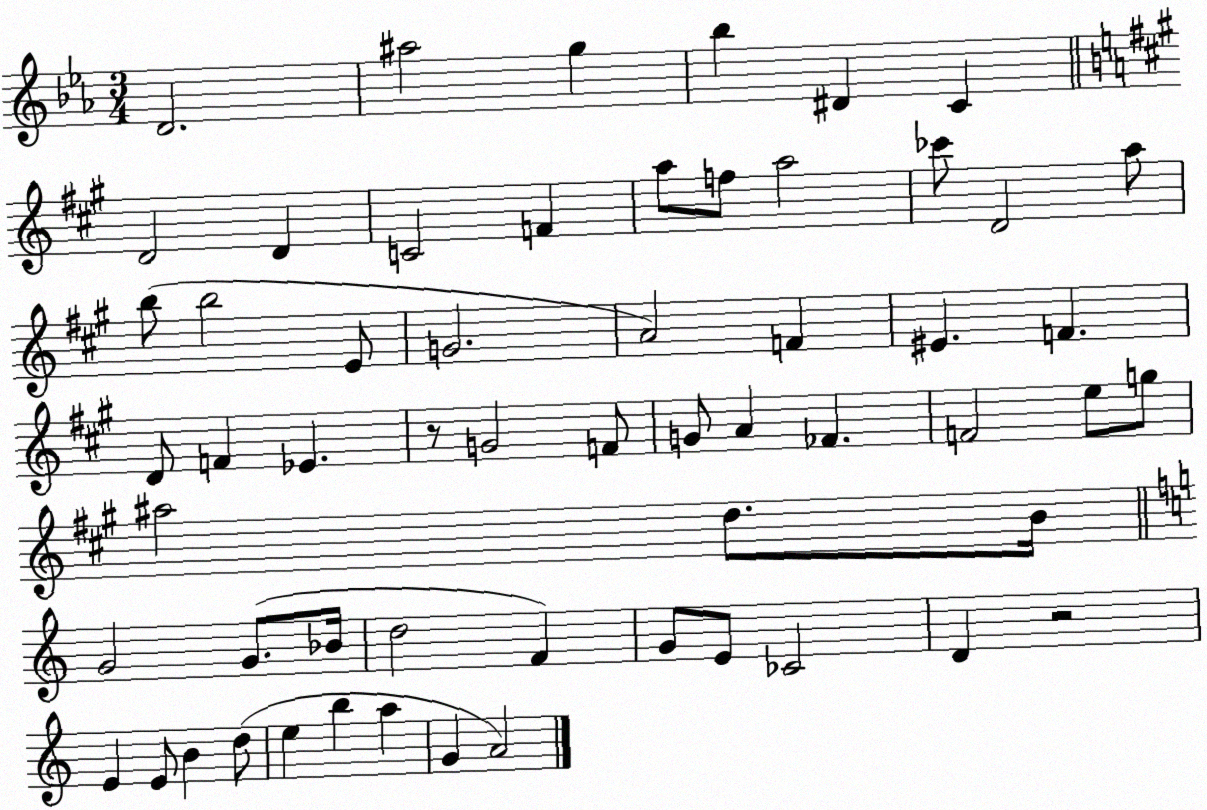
X:1
T:
M:3/4
L:1/8
K:Eb
D6 | ^a4 g2 | b2 ^D2 C2 ||
K:A
D4 D2 | =C4 =F2 | a =f a4 | _c' D4 a |
(b b4 E | =G6 | A4) =F2 | ^E3 =F3 |
D =F2 _E3 | z =G4 =F | =G A2 _F3 | =F4 e =g |
^a4 d3/2 B/2 ||
K:Am
G4 (G3/2 _B/2 | d4 F2) | G E _C4 | D2 z4 |
E2 E B2 (d | e2 b2 a2 | G2 A4) |]